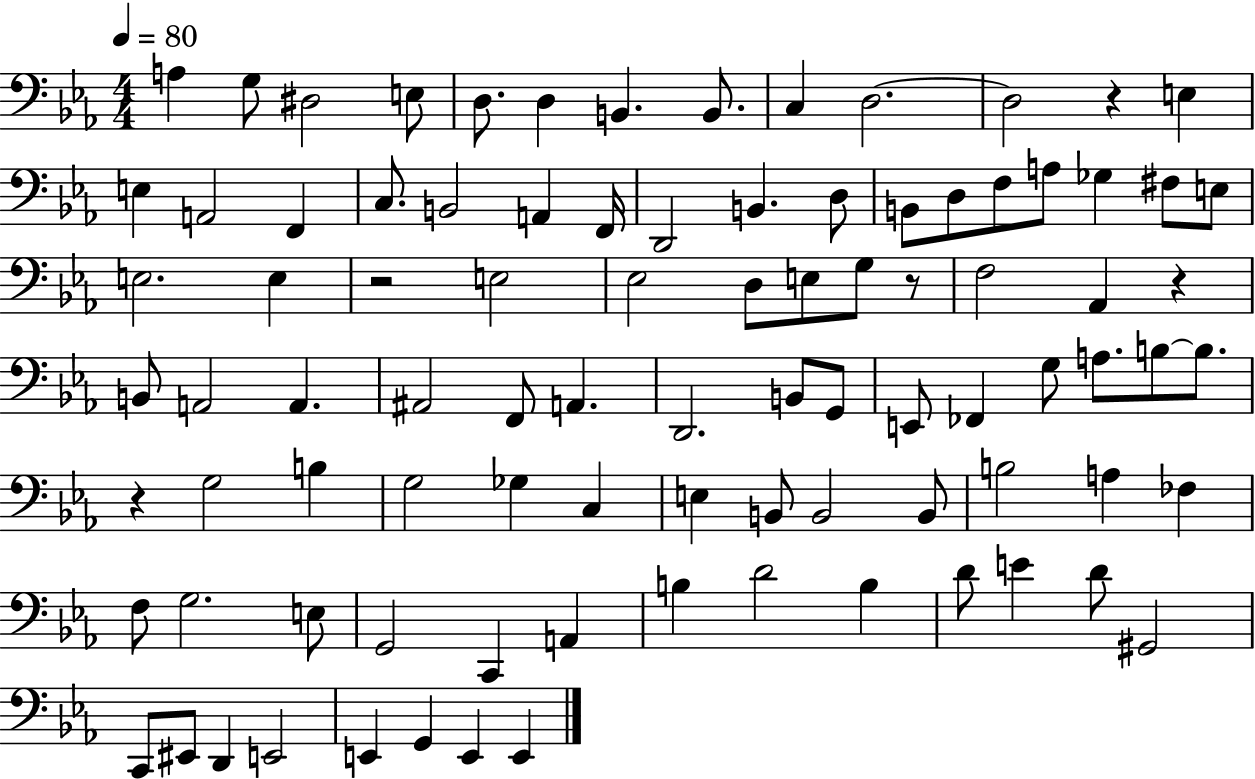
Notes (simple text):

A3/q G3/e D#3/h E3/e D3/e. D3/q B2/q. B2/e. C3/q D3/h. D3/h R/q E3/q E3/q A2/h F2/q C3/e. B2/h A2/q F2/s D2/h B2/q. D3/e B2/e D3/e F3/e A3/e Gb3/q F#3/e E3/e E3/h. E3/q R/h E3/h Eb3/h D3/e E3/e G3/e R/e F3/h Ab2/q R/q B2/e A2/h A2/q. A#2/h F2/e A2/q. D2/h. B2/e G2/e E2/e Fb2/q G3/e A3/e. B3/e B3/e. R/q G3/h B3/q G3/h Gb3/q C3/q E3/q B2/e B2/h B2/e B3/h A3/q Fb3/q F3/e G3/h. E3/e G2/h C2/q A2/q B3/q D4/h B3/q D4/e E4/q D4/e G#2/h C2/e E#2/e D2/q E2/h E2/q G2/q E2/q E2/q